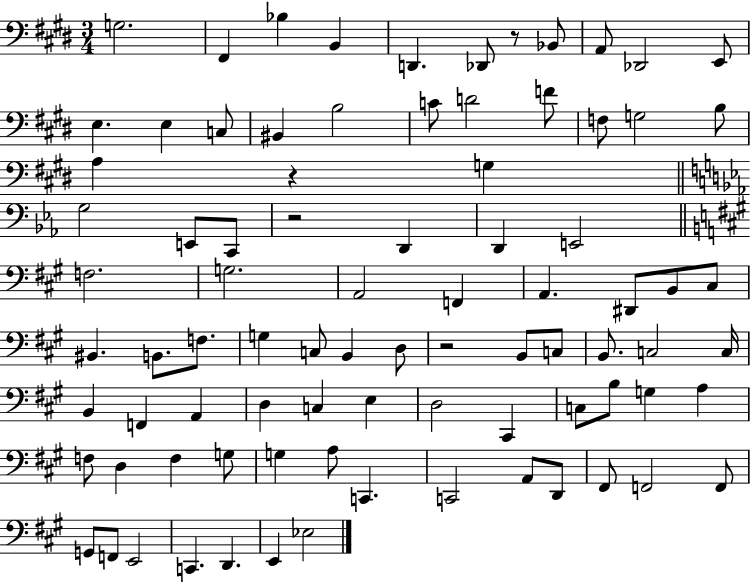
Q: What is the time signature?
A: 3/4